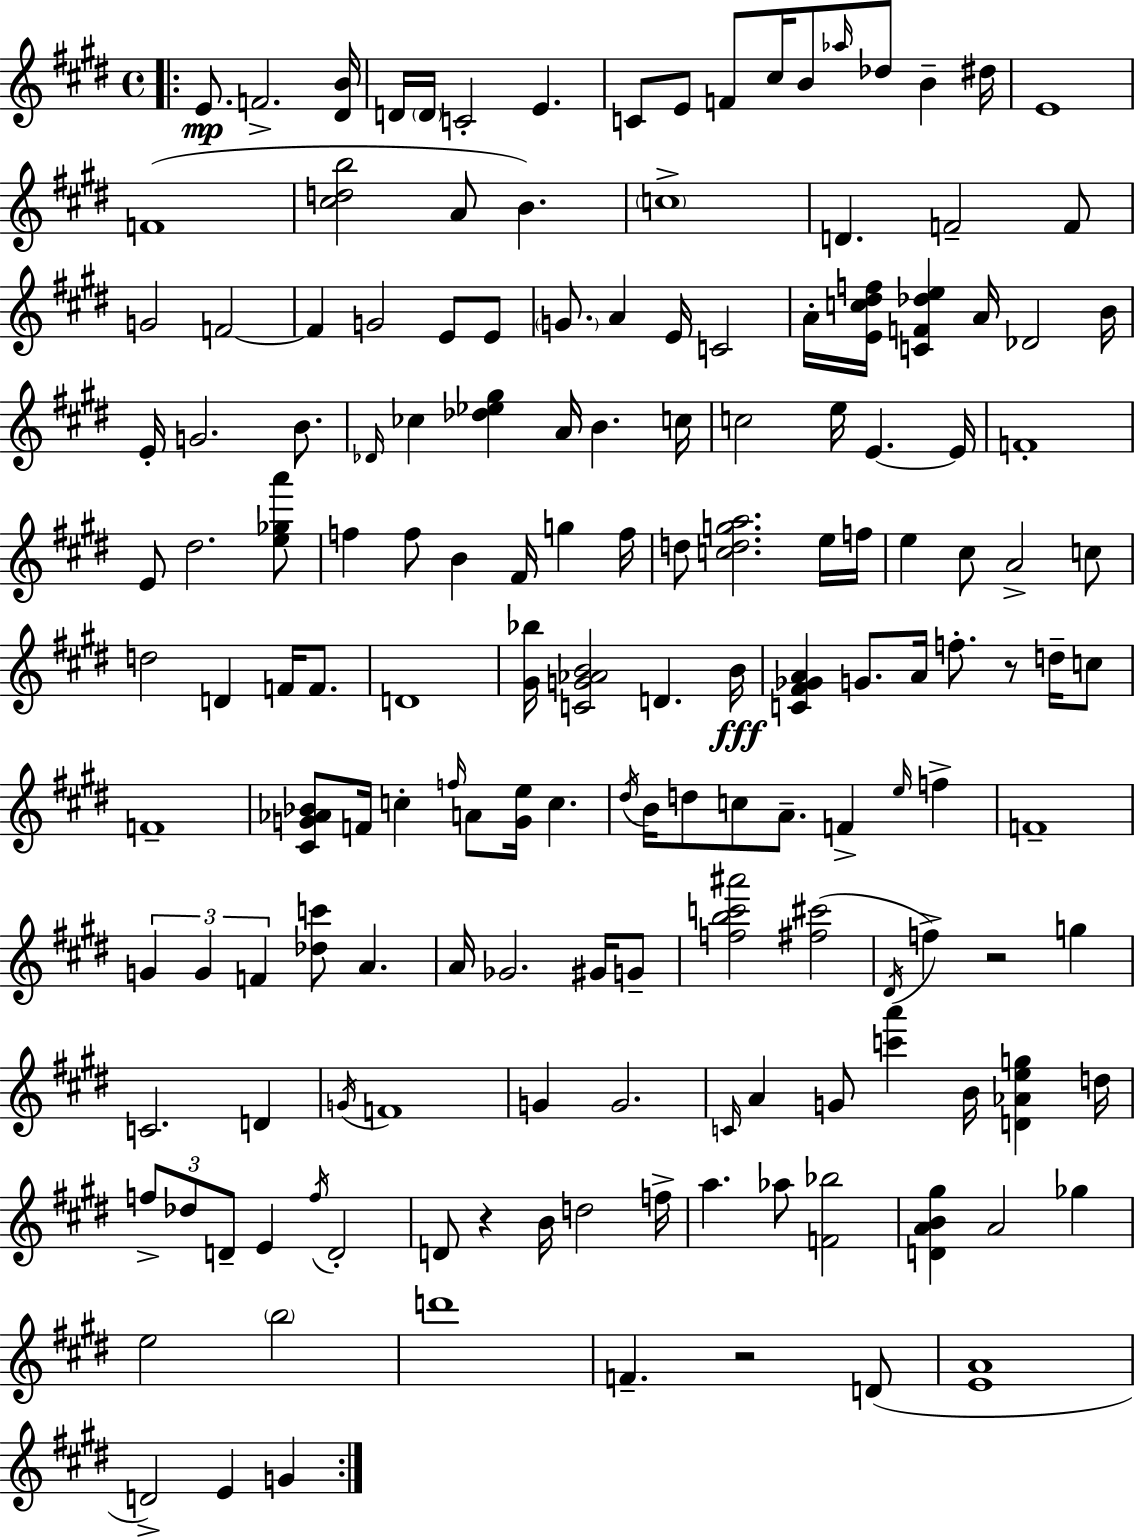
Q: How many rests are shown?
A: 4